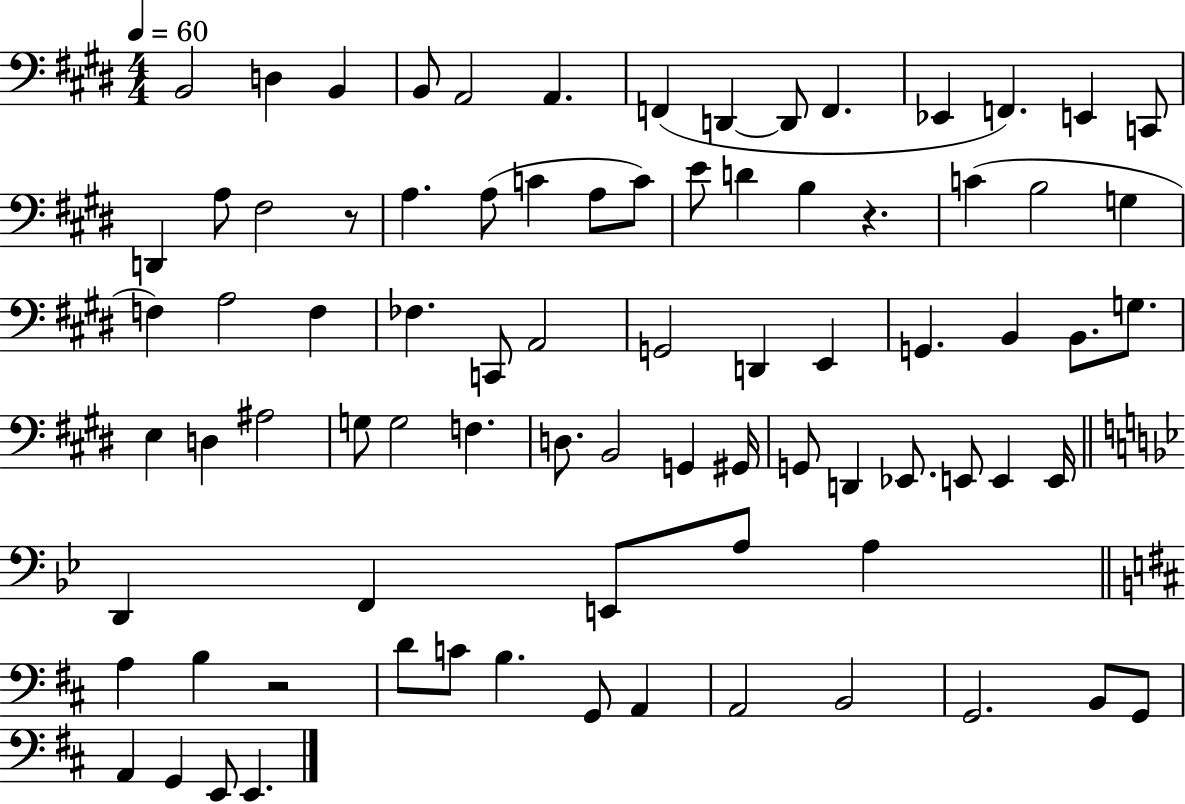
{
  \clef bass
  \numericTimeSignature
  \time 4/4
  \key e \major
  \tempo 4 = 60
  b,2 d4 b,4 | b,8 a,2 a,4. | f,4( d,4~ d,8 f,4. | ees,4 f,4.) e,4 c,8 | \break d,4 a8 fis2 r8 | a4. a8( c'4 a8 c'8) | e'8 d'4 b4 r4. | c'4( b2 g4 | \break f4) a2 f4 | fes4. c,8 a,2 | g,2 d,4 e,4 | g,4. b,4 b,8. g8. | \break e4 d4 ais2 | g8 g2 f4. | d8. b,2 g,4 gis,16 | g,8 d,4 ees,8. e,8 e,4 e,16 | \break \bar "||" \break \key g \minor d,4 f,4 e,8 a8 a4 | \bar "||" \break \key d \major a4 b4 r2 | d'8 c'8 b4. g,8 a,4 | a,2 b,2 | g,2. b,8 g,8 | \break a,4 g,4 e,8 e,4. | \bar "|."
}